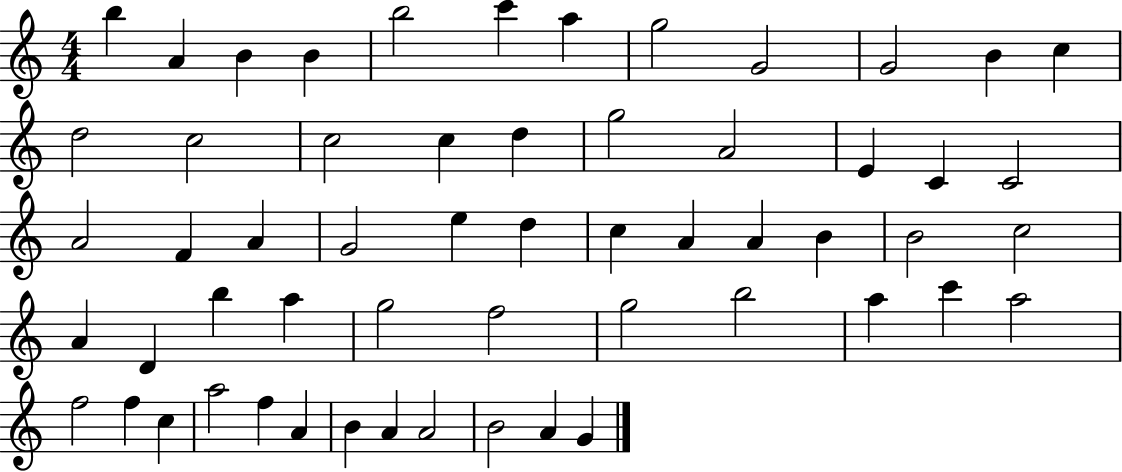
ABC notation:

X:1
T:
M:4/4
L:1/8
K:C
b2 A2 B2 B2 | b4 c'2 a2 | g4 G4 | G4 B2 c2 |
d4 c4 | c4 c2 d2 | g4 A4 | E2 C2 C4 |
A4 F2 A2 | G4 e2 d2 | c2 A2 A2 B2 | B4 c4 |
A2 D2 b2 a2 | g4 f4 | g4 b4 | a2 c'2 a4 |
f4 f2 c2 | a4 f2 A2 | B2 A2 A4 | B4 A2 G2 |]